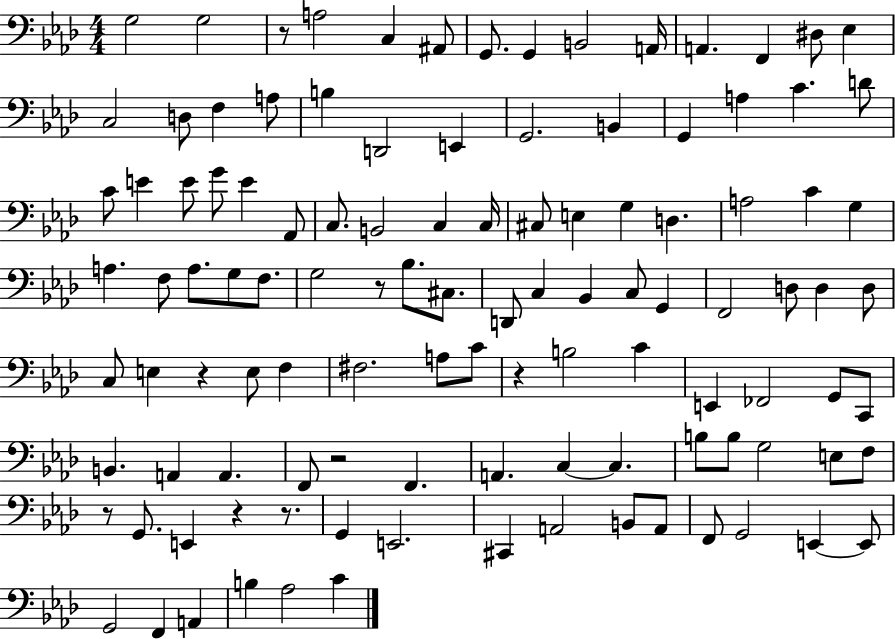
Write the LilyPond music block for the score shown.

{
  \clef bass
  \numericTimeSignature
  \time 4/4
  \key aes \major
  g2 g2 | r8 a2 c4 ais,8 | g,8. g,4 b,2 a,16 | a,4. f,4 dis8 ees4 | \break c2 d8 f4 a8 | b4 d,2 e,4 | g,2. b,4 | g,4 a4 c'4. d'8 | \break c'8 e'4 e'8 g'8 e'4 aes,8 | c8. b,2 c4 c16 | cis8 e4 g4 d4. | a2 c'4 g4 | \break a4. f8 a8. g8 f8. | g2 r8 bes8. cis8. | d,8 c4 bes,4 c8 g,4 | f,2 d8 d4 d8 | \break c8 e4 r4 e8 f4 | fis2. a8 c'8 | r4 b2 c'4 | e,4 fes,2 g,8 c,8 | \break b,4. a,4 a,4. | f,8 r2 f,4. | a,4. c4~ c4. | b8 b8 g2 e8 f8 | \break r8 g,8. e,4 r4 r8. | g,4 e,2. | cis,4 a,2 b,8 a,8 | f,8 g,2 e,4~ e,8 | \break g,2 f,4 a,4 | b4 aes2 c'4 | \bar "|."
}